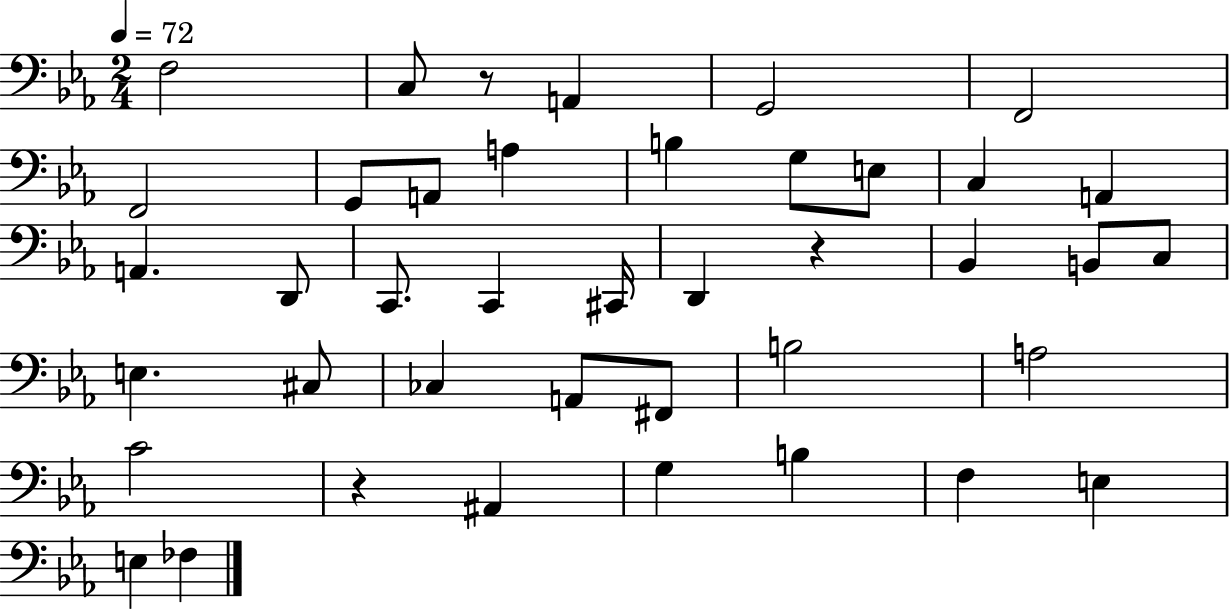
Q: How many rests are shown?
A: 3